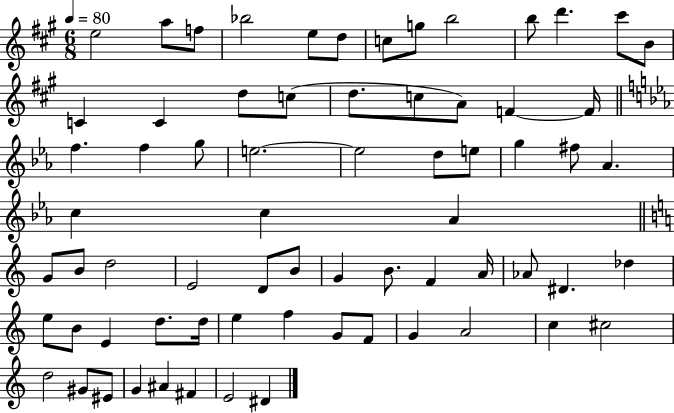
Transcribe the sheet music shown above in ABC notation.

X:1
T:
M:6/8
L:1/8
Q:1/4=80
K:A
e4 a =f | _b4 e d | =c =g b4 | b d'3 c' B |
=C2 =C2 d (=c | d3/2 =c A) =F2- =F/2 ||
K:Eb
f3 f2 g | =e6- | =e4 d =e | g2 ^f A3 |
c2 c2 A2 ||
K:C
G B d4 | E4 D B | G2 B3/2 F2 A/2 | _A ^D3 _d2 |
e B E2 d3/2 d/2 | e2 f2 G F | G2 A4 | c2 ^c4 |
d4 ^G ^E | G2 ^A2 ^F2 | E4 ^D2 |]